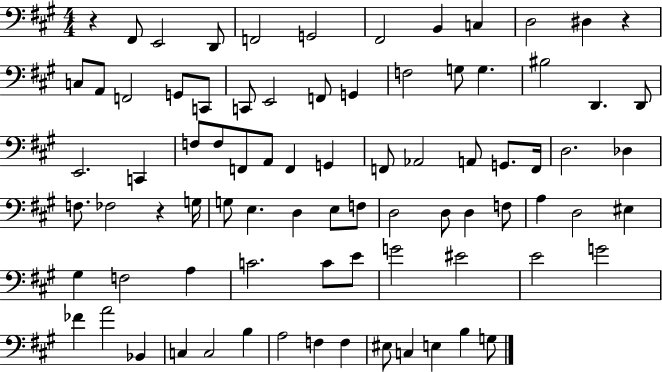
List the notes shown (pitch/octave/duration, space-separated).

R/q F#2/e E2/h D2/e F2/h G2/h F#2/h B2/q C3/q D3/h D#3/q R/q C3/e A2/e F2/h G2/e C2/e C2/e E2/h F2/e G2/q F3/h G3/e G3/q. B#3/h D2/q. D2/e E2/h. C2/q F3/e F3/e F2/e A2/e F2/q G2/q F2/e Ab2/h A2/e G2/e. F2/s D3/h. Db3/q F3/e. Fb3/h R/q G3/s G3/e E3/q. D3/q E3/e F3/e D3/h D3/e D3/q F3/e A3/q D3/h E#3/q G#3/q F3/h A3/q C4/h. C4/e E4/e G4/h E#4/h E4/h G4/h Fb4/q A4/h Bb2/q C3/q C3/h B3/q A3/h F3/q F3/q E#3/e C3/q E3/q B3/q G3/e